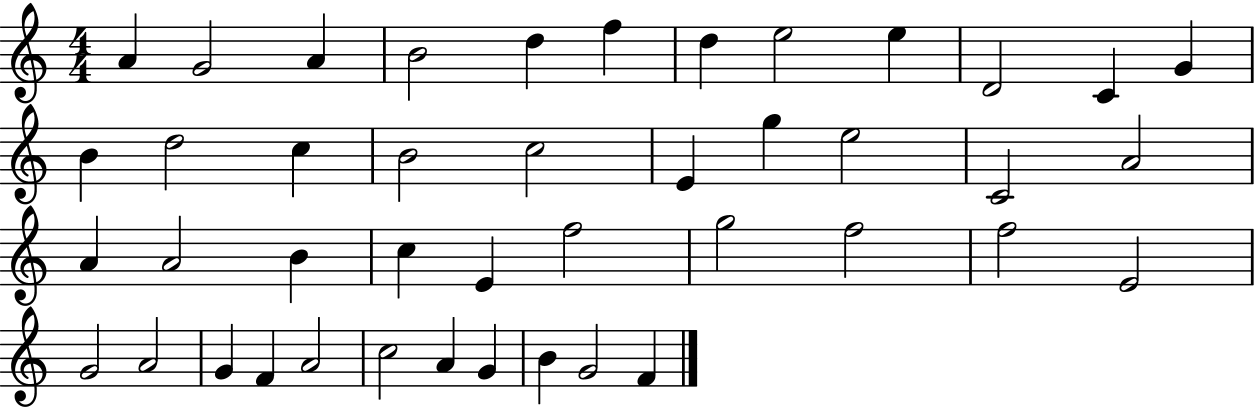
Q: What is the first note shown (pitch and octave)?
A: A4